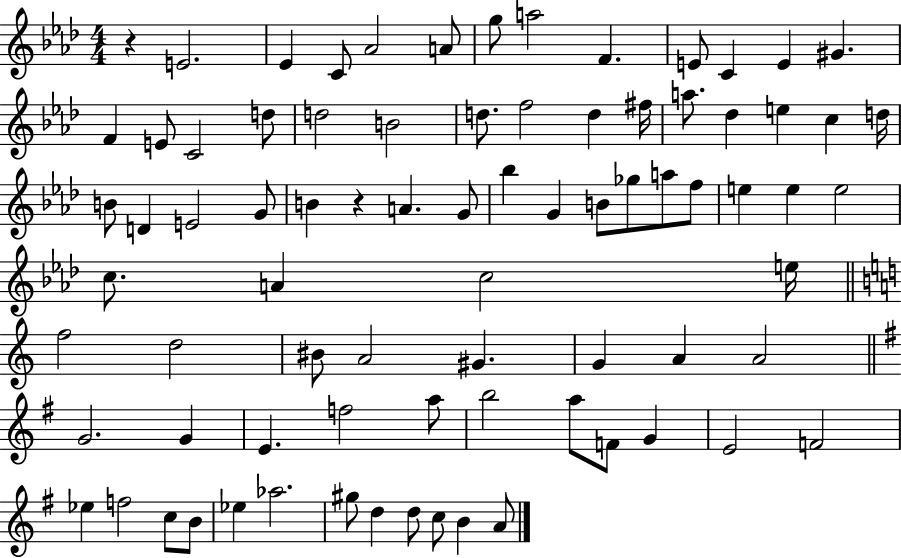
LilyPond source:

{
  \clef treble
  \numericTimeSignature
  \time 4/4
  \key aes \major
  r4 e'2. | ees'4 c'8 aes'2 a'8 | g''8 a''2 f'4. | e'8 c'4 e'4 gis'4. | \break f'4 e'8 c'2 d''8 | d''2 b'2 | d''8. f''2 d''4 fis''16 | a''8. des''4 e''4 c''4 d''16 | \break b'8 d'4 e'2 g'8 | b'4 r4 a'4. g'8 | bes''4 g'4 b'8 ges''8 a''8 f''8 | e''4 e''4 e''2 | \break c''8. a'4 c''2 e''16 | \bar "||" \break \key a \minor f''2 d''2 | bis'8 a'2 gis'4. | g'4 a'4 a'2 | \bar "||" \break \key g \major g'2. g'4 | e'4. f''2 a''8 | b''2 a''8 f'8 g'4 | e'2 f'2 | \break ees''4 f''2 c''8 b'8 | ees''4 aes''2. | gis''8 d''4 d''8 c''8 b'4 a'8 | \bar "|."
}